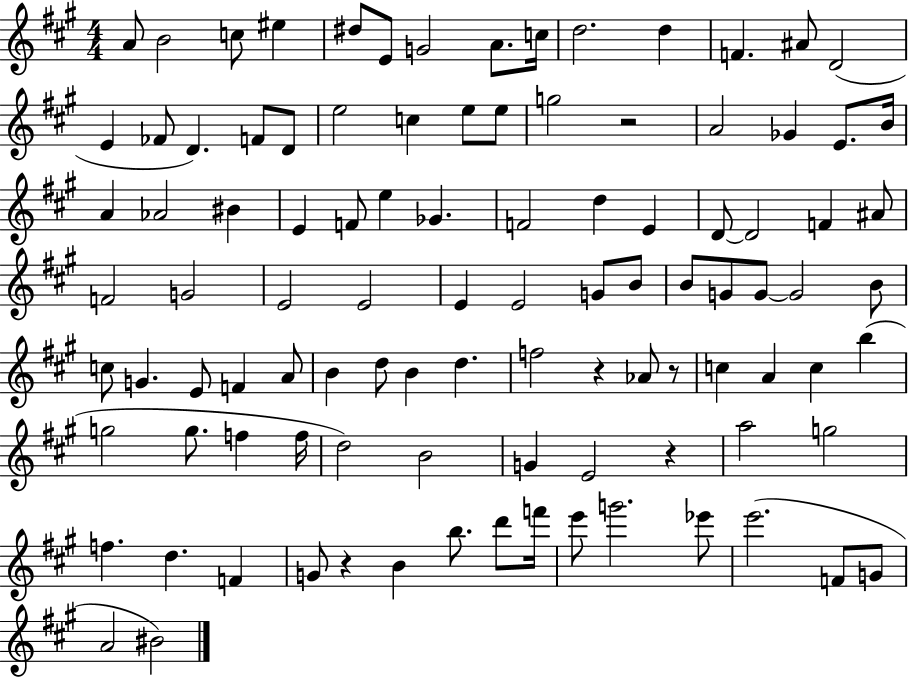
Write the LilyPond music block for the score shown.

{
  \clef treble
  \numericTimeSignature
  \time 4/4
  \key a \major
  a'8 b'2 c''8 eis''4 | dis''8 e'8 g'2 a'8. c''16 | d''2. d''4 | f'4. ais'8 d'2( | \break e'4 fes'8 d'4.) f'8 d'8 | e''2 c''4 e''8 e''8 | g''2 r2 | a'2 ges'4 e'8. b'16 | \break a'4 aes'2 bis'4 | e'4 f'8 e''4 ges'4. | f'2 d''4 e'4 | d'8~ d'2 f'4 ais'8 | \break f'2 g'2 | e'2 e'2 | e'4 e'2 g'8 b'8 | b'8 g'8 g'8~ g'2 b'8 | \break c''8 g'4. e'8 f'4 a'8 | b'4 d''8 b'4 d''4. | f''2 r4 aes'8 r8 | c''4 a'4 c''4 b''4( | \break g''2 g''8. f''4 f''16 | d''2) b'2 | g'4 e'2 r4 | a''2 g''2 | \break f''4. d''4. f'4 | g'8 r4 b'4 b''8. d'''8 f'''16 | e'''8 g'''2. ees'''8 | e'''2.( f'8 g'8 | \break a'2 bis'2) | \bar "|."
}